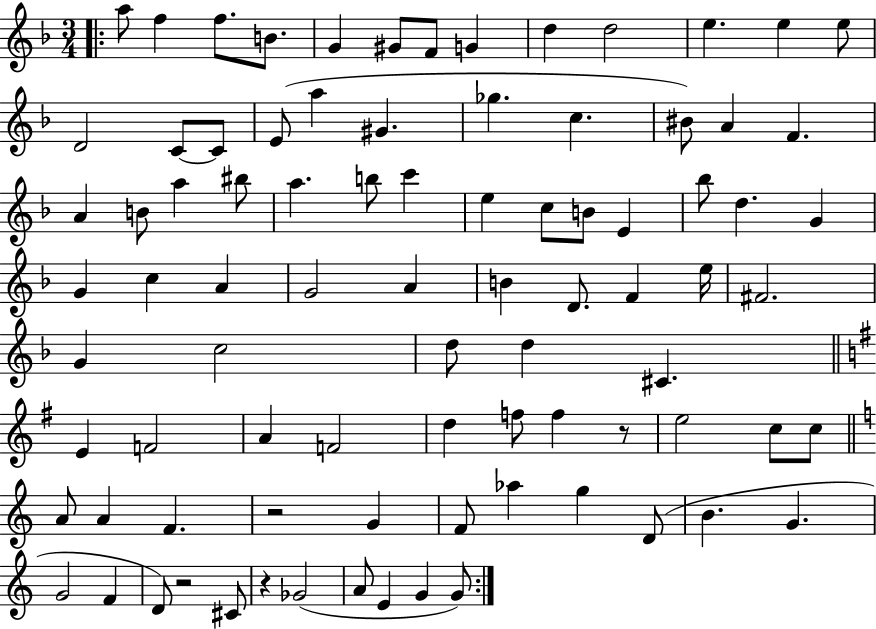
X:1
T:
M:3/4
L:1/8
K:F
|: a f2 f3/2 =B3/2 | G2 ^G F =G2 | d2 d4 | e3 e2 e |
D4 C- C | (E a2 ^G3 | _g3 c3 | ^B) A2 F3 |
A2 =B a2 ^b | a3 =b c'2 | e2 c =B E2 | b d3 G2 |
G2 c2 A2 | G4 A2 | =B2 D3/2 F2 e/2 | ^F6 |
G2 c4 | d d2 ^C3 ||
K:G
E2 =F4 | A2 =F4 | d2 =f =f2 z | e4 c c ||
K:C
A A2 F3 | z4 G2 | F _a2 g2 (D | B3 G3 |
G4 F2 | D) z4 ^C | z2 (_G4 | A E2 G2 G) :|